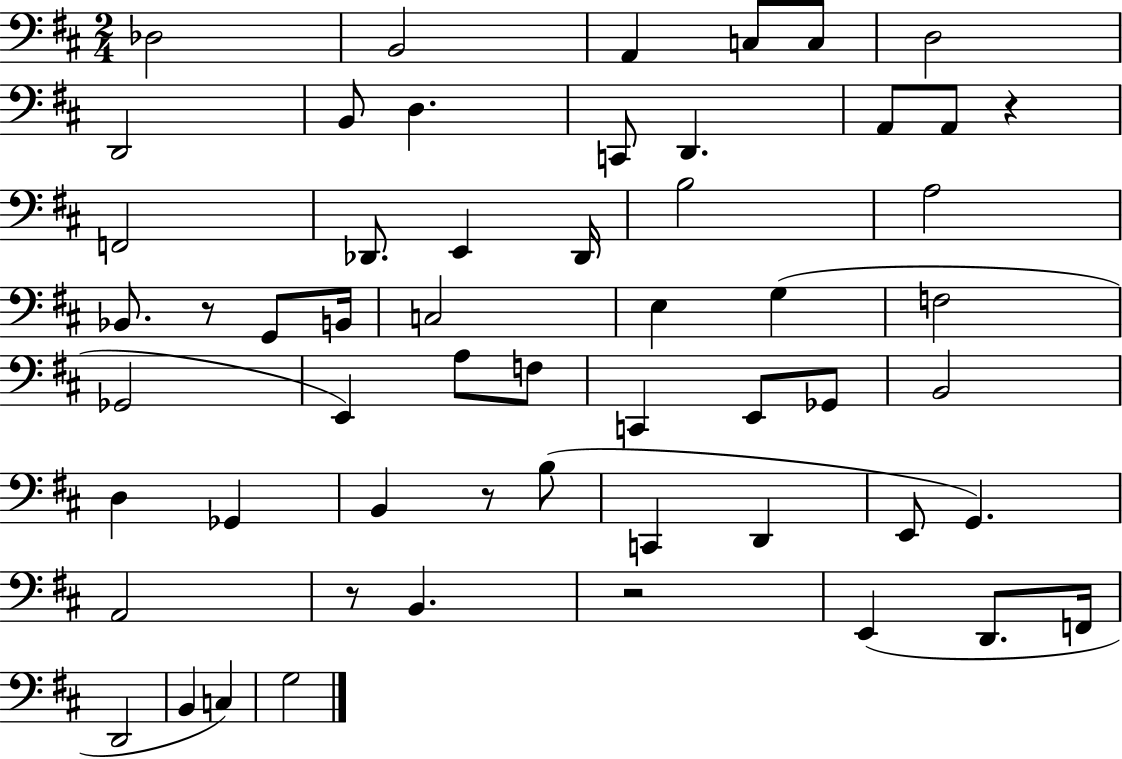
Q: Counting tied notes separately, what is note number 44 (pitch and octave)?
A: B2